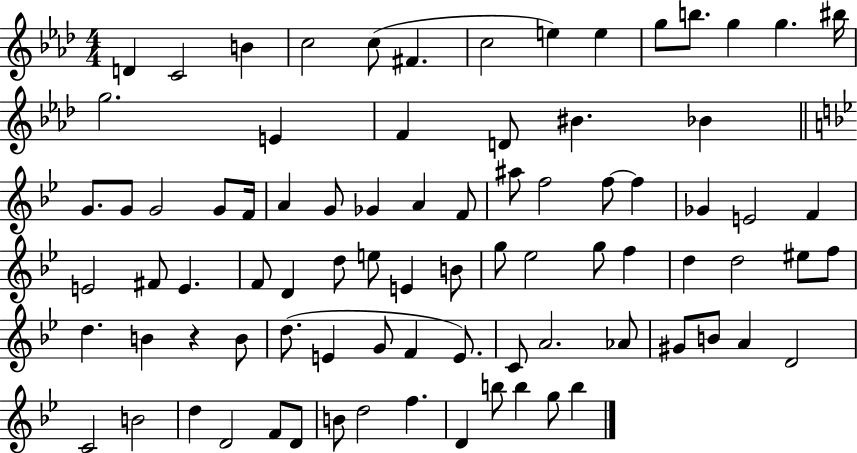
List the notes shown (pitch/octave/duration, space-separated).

D4/q C4/h B4/q C5/h C5/e F#4/q. C5/h E5/q E5/q G5/e B5/e. G5/q G5/q. B#5/s G5/h. E4/q F4/q D4/e B#4/q. Bb4/q G4/e. G4/e G4/h G4/e F4/s A4/q G4/e Gb4/q A4/q F4/e A#5/e F5/h F5/e F5/q Gb4/q E4/h F4/q E4/h F#4/e E4/q. F4/e D4/q D5/e E5/e E4/q B4/e G5/e Eb5/h G5/e F5/q D5/q D5/h E#5/e F5/e D5/q. B4/q R/q B4/e D5/e. E4/q G4/e F4/q E4/e. C4/e A4/h. Ab4/e G#4/e B4/e A4/q D4/h C4/h B4/h D5/q D4/h F4/e D4/e B4/e D5/h F5/q. D4/q B5/e B5/q G5/e B5/q